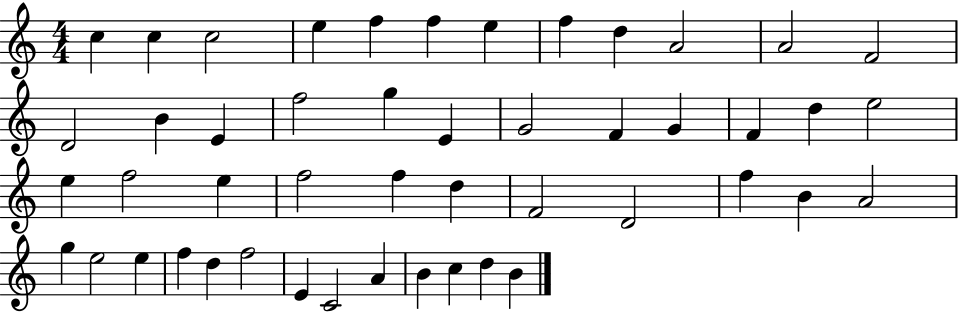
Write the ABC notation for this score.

X:1
T:
M:4/4
L:1/8
K:C
c2 c2 c4 | e2 f2 f2 e2 | f2 d2 A4 | A4 F4 |
D4 B2 E2 | f4 g2 E2 | G4 F2 G2 | F2 d2 e4 |
e2 f4 e2 | f4 f2 d2 | F4 D4 | f2 B2 A4 |
g2 e4 e2 | f2 d2 f4 | E2 C4 A2 | B2 c2 d2 B2 |]